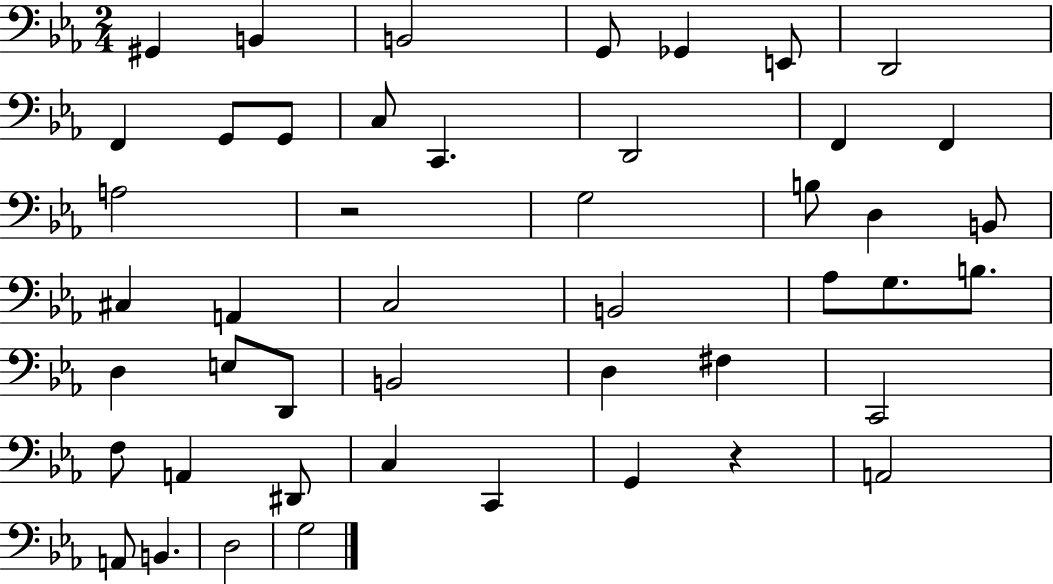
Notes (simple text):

G#2/q B2/q B2/h G2/e Gb2/q E2/e D2/h F2/q G2/e G2/e C3/e C2/q. D2/h F2/q F2/q A3/h R/h G3/h B3/e D3/q B2/e C#3/q A2/q C3/h B2/h Ab3/e G3/e. B3/e. D3/q E3/e D2/e B2/h D3/q F#3/q C2/h F3/e A2/q D#2/e C3/q C2/q G2/q R/q A2/h A2/e B2/q. D3/h G3/h